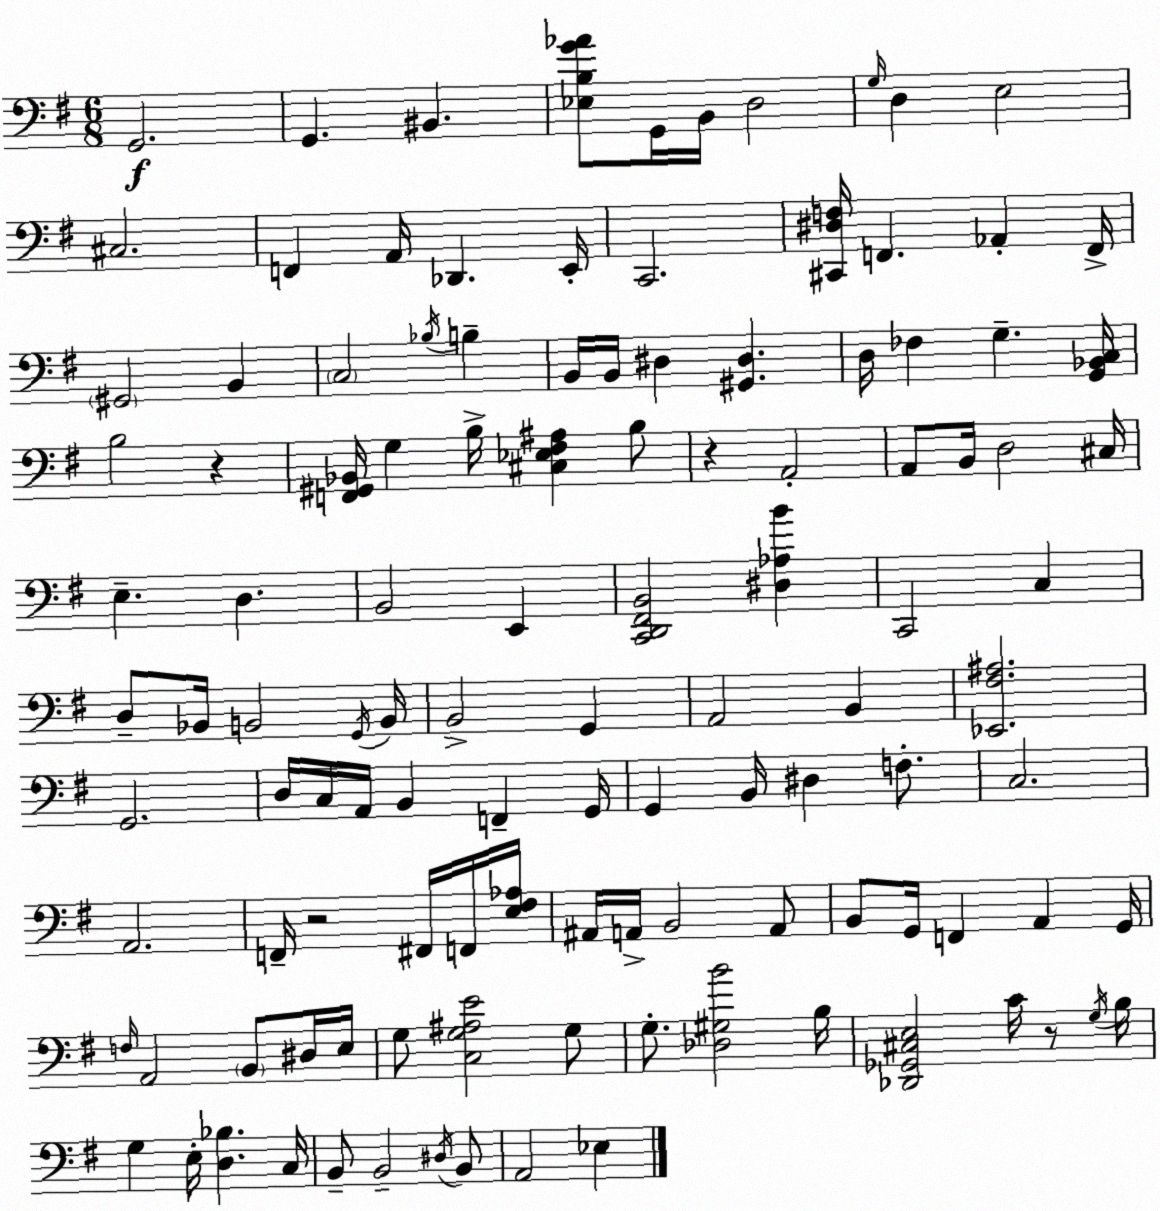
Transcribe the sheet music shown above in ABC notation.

X:1
T:
M:6/8
L:1/8
K:Em clef=bass
!f!G,,6 | G,,3 ^B,,3 | [_E,B,G_A] G,,/2 B,,/2 D,4 | {G,/2} D,2 E,4 |
^C,6 | =F,,2 A,,/2 _D,,3 .E,,/2 | C,,6 | [^C,,^D,=F,]/2 =F,,3 ._A,,2 !accent!=F,,/2 |
^G,,4 B,,2 | C,4 {/_B,/2} !tenuto!=B,2 | B,,/2 B,,/2 ^D,2 [^G,,^D,]3 | D,/2 _F,2 !tenuto!G,3 [G,,_B,,C,]/2 |
B,4 z2 | [=F,,^G,,_B,,]/2 =G,2 !accent!=B,/2 [^C,_E,^F,^A,]2 =B, | z2 .A,,4 | A,, B,,/2 D,4 ^C,/2 |
!tenuto!E,3 D,3 | B,,4 E,,2 | [C,,D,,F,,B,,]4 [^D,_A,B]2 | C,,4 C,2 |
!tenuto!D, _B,,/2 =B,,4 {/G,,/2} =B,,/2 | !accent!B,,4 G,,2 | A,,4 B,,2 | [_E,,F,^A,]6 |
G,,6 | D,/2 C,/2 A,,/2 B,,2 !tenuto!=F,,2 G,,/2 | G,,2 B,,/2 ^D,2 .=F,3/2 | C,6 |
A,,6 | !tenuto!=F,,/2 z4 ^F,,/2 =F,,/2 [E,^F,_A,]/2 | ^A,,/2 !accent!=A,,/2 B,,4 =A,, | B,, G,,/2 =F,,2 A,,2 G,,/2 |
{=F,/2} A,,4 B,, ^D,/2 E,/2 | G, [C,G,^A,E]4 G, | .G,3/2 [_D,^G,B]4 B,/2 | [_D,,_G,,^C,E,]4 =C/2 z {/=G,/2} B,/2 |
G,2 .E,/2 [D,_B,]3 C,/2 | !tenuto!B,, !tenuto!B,,4 {/^D,/2} B,, | A,,4 _E,2 |]